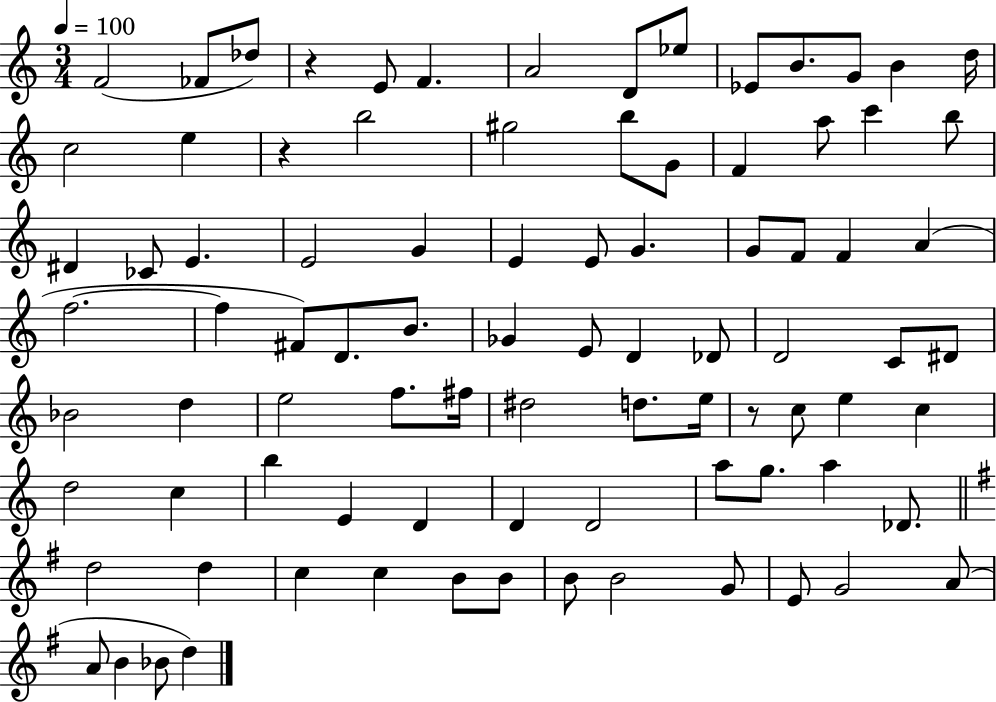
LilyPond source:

{
  \clef treble
  \numericTimeSignature
  \time 3/4
  \key c \major
  \tempo 4 = 100
  f'2( fes'8 des''8) | r4 e'8 f'4. | a'2 d'8 ees''8 | ees'8 b'8. g'8 b'4 d''16 | \break c''2 e''4 | r4 b''2 | gis''2 b''8 g'8 | f'4 a''8 c'''4 b''8 | \break dis'4 ces'8 e'4. | e'2 g'4 | e'4 e'8 g'4. | g'8 f'8 f'4 a'4( | \break f''2.~ | f''4 fis'8) d'8. b'8. | ges'4 e'8 d'4 des'8 | d'2 c'8 dis'8 | \break bes'2 d''4 | e''2 f''8. fis''16 | dis''2 d''8. e''16 | r8 c''8 e''4 c''4 | \break d''2 c''4 | b''4 e'4 d'4 | d'4 d'2 | a''8 g''8. a''4 des'8. | \break \bar "||" \break \key g \major d''2 d''4 | c''4 c''4 b'8 b'8 | b'8 b'2 g'8 | e'8 g'2 a'8( | \break a'8 b'4 bes'8 d''4) | \bar "|."
}